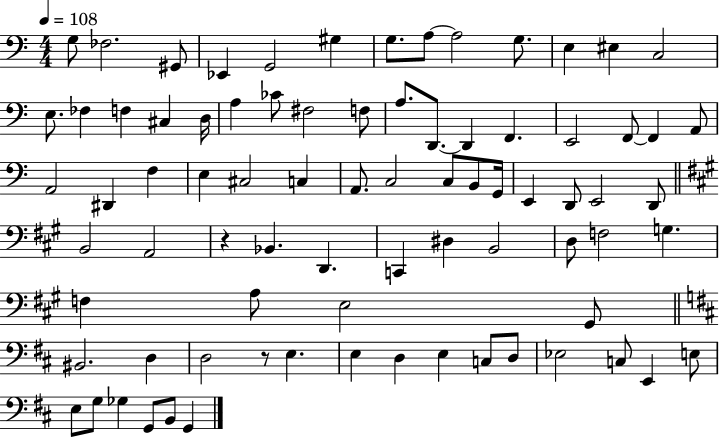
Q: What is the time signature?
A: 4/4